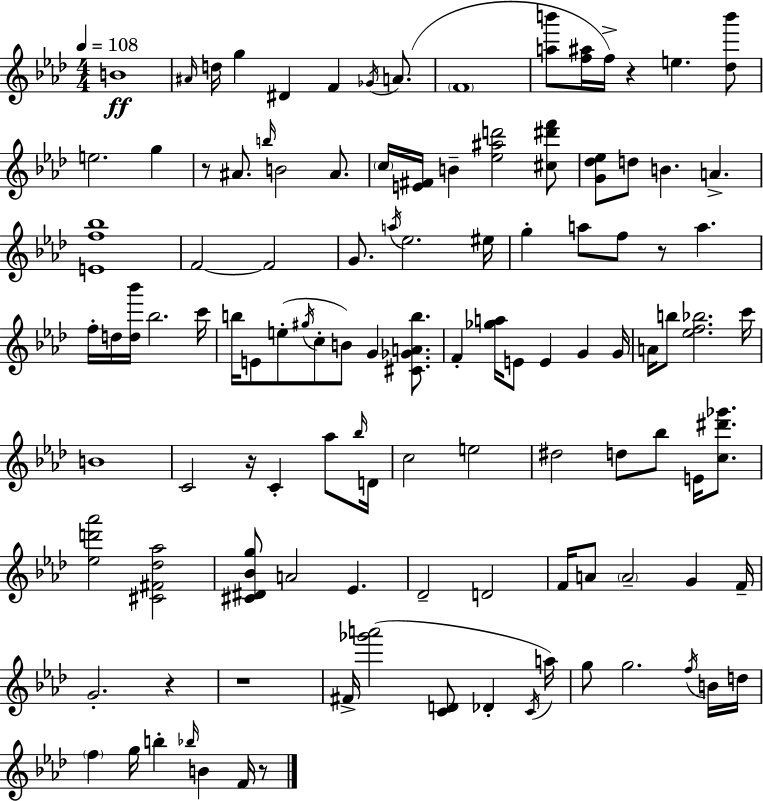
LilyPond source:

{
  \clef treble
  \numericTimeSignature
  \time 4/4
  \key f \minor
  \tempo 4 = 108
  b'1\ff | \grace { ais'16 } d''16 g''4 dis'4 f'4 \acciaccatura { ges'16 } a'8.( | \parenthesize f'1 | <a'' b'''>8 <f'' ais''>16 f''16->) r4 e''4. <des'' b'''>8 | \break e''2. g''4 | r8 ais'8. \grace { b''16 } b'2 ais'8. | \parenthesize c''16 <e' fis'>16 b'4-- <ees'' ais'' d'''>2 <cis'' dis''' f'''>8 | <g' des'' ees''>8 d''8 b'4. a'4.-> | \break <e' f'' bes''>1 | f'2~ f'2 | g'8. \acciaccatura { a''16 } ees''2. eis''16 | g''4-. a''8 f''8 r8 a''4. | \break f''16-. d''16 <d'' bes'''>16 bes''2. c'''16 | b''16 e'8 e''8-.( \acciaccatura { gis''16 } c''8-. b'8) g'4 <cis' ges' a' b''>8. | f'4-. <ges'' a''>16 e'8 e'4 g'4 g'16 | a'16 b''8 <ees'' f'' bes''>2. c'''16 | \break b'1 | c'2 r16 c'4-. aes''8 \grace { bes''16 } d'16 | c''2 e''2 | dis''2 d''8 bes''8 e'16 <c'' dis''' ges'''>8. | \break <ees'' d''' aes'''>2 <cis' fis' des'' aes''>2 | <cis' dis' bes' g''>8 a'2 ees'4. | des'2-- d'2 | f'16 a'8 \parenthesize a'2-- g'4 f'16-- | \break g'2.-. r4 | r1 | fis'16-> <ges''' a'''>2( <c' d'>8 des'4-. \acciaccatura { c'16 }) a''16 | g''8 g''2. \acciaccatura { f''16 } b'16 d''16 | \break \parenthesize f''4 g''16 b''4-. \grace { bes''16 } b'4 f'16 r8 | \bar "|."
}